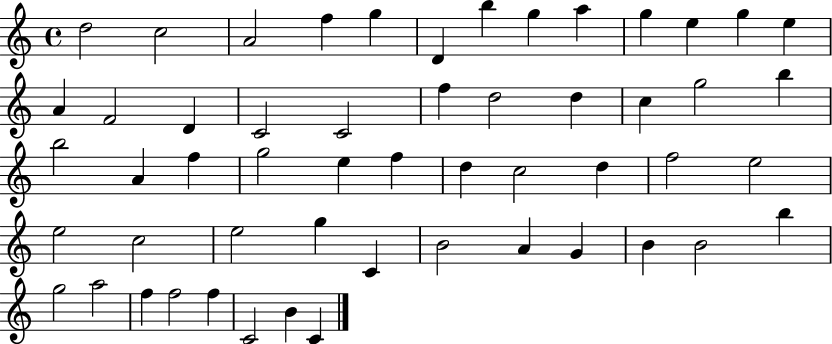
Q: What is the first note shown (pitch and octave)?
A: D5